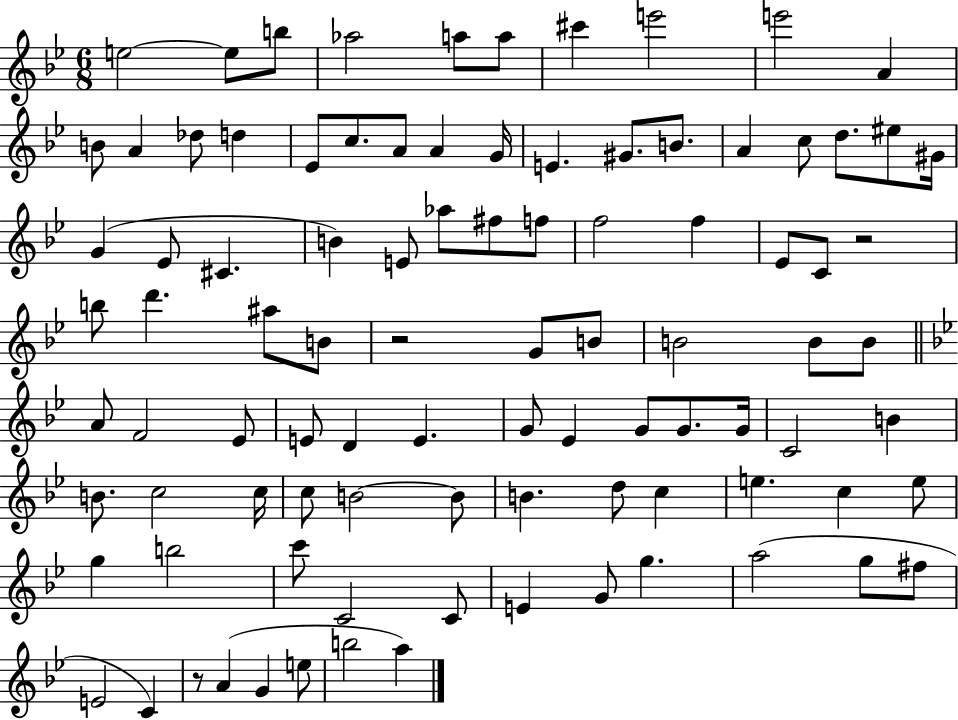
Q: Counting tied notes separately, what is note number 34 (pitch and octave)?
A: F#5